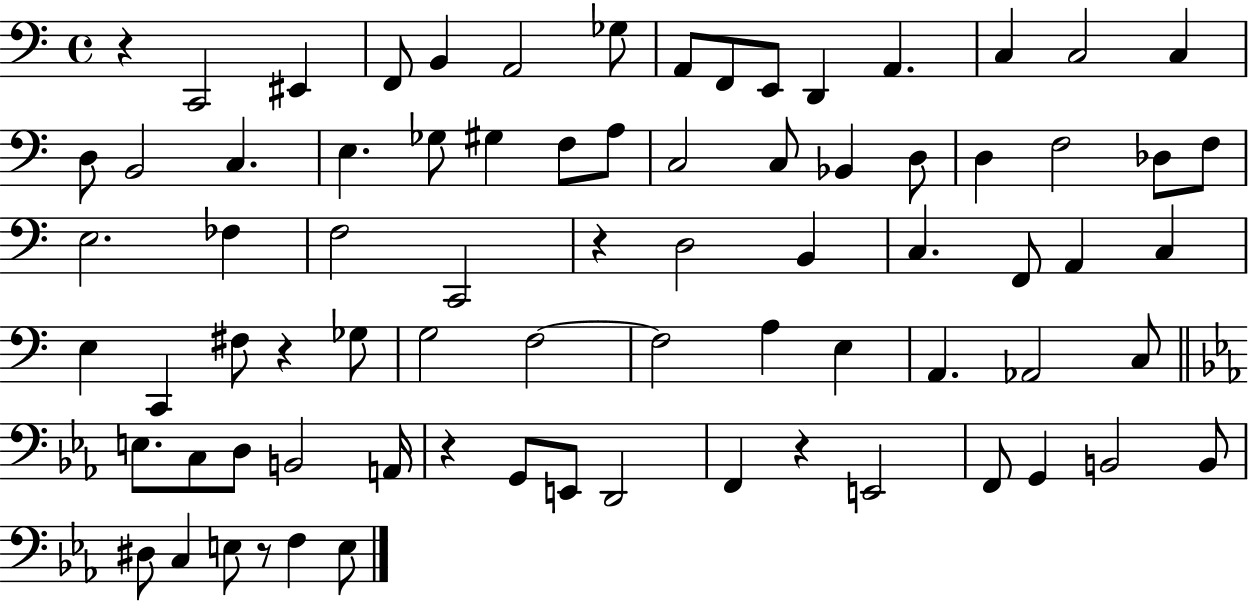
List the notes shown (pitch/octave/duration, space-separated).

R/q C2/h E#2/q F2/e B2/q A2/h Gb3/e A2/e F2/e E2/e D2/q A2/q. C3/q C3/h C3/q D3/e B2/h C3/q. E3/q. Gb3/e G#3/q F3/e A3/e C3/h C3/e Bb2/q D3/e D3/q F3/h Db3/e F3/e E3/h. Fb3/q F3/h C2/h R/q D3/h B2/q C3/q. F2/e A2/q C3/q E3/q C2/q F#3/e R/q Gb3/e G3/h F3/h F3/h A3/q E3/q A2/q. Ab2/h C3/e E3/e. C3/e D3/e B2/h A2/s R/q G2/e E2/e D2/h F2/q R/q E2/h F2/e G2/q B2/h B2/e D#3/e C3/q E3/e R/e F3/q E3/e